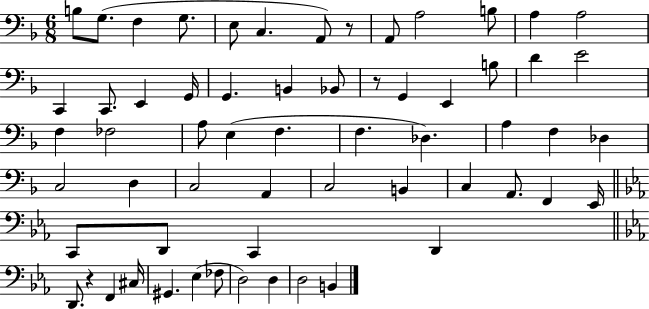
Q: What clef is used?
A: bass